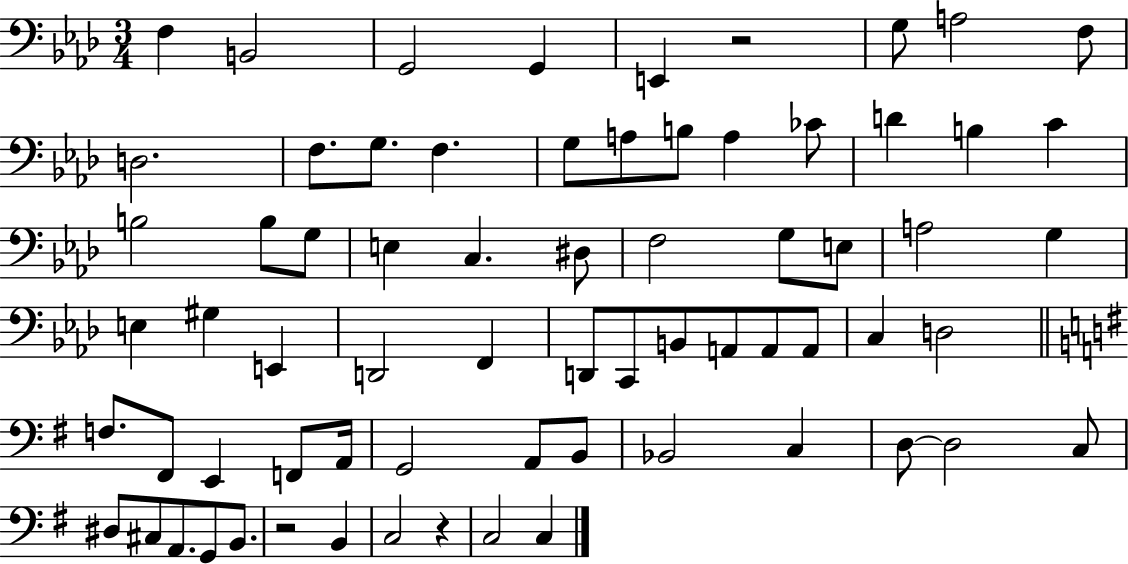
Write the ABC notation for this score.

X:1
T:
M:3/4
L:1/8
K:Ab clef=bass
F,2 =B,,4 | G,,4 G,,2 | =E,,2 z4 | G, =A,4 F, |
=D,6 | F,3/2 G,3/2 F,3 | G, =A, =B, =A,2 _C | =D2 =B,2 C2 |
=B,4 =B, G, | =E,2 C,3 ^D, | F,4 G, =E, | =A,4 G,2 |
=E,2 ^G,2 =E,,2 | =D,,4 F,,2 | =D,, C,, =B,, =A,, =A,, =A,, | C,2 =D,4 ||
K:G clef=bass
=F,3/2 ^F,, E,,2 =F,, A,,/2 | G,,4 A,, B,, | _B,,4 C,2 | D,- D,4 C, |
^D, ^C, A,,3/2 G,, B,,3/2 | z4 B,,2 | C,4 z2 | C,4 C,2 |]